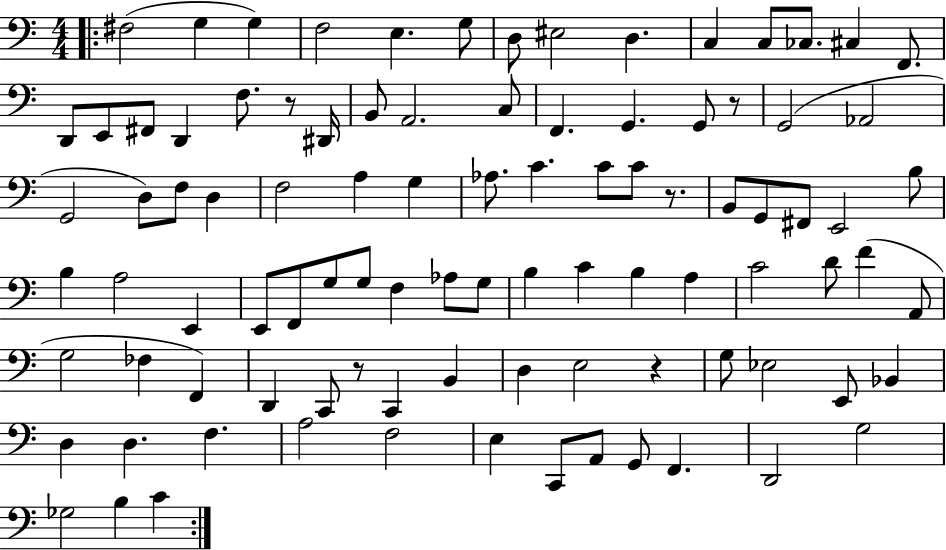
{
  \clef bass
  \numericTimeSignature
  \time 4/4
  \key c \major
  \repeat volta 2 { \bar ".|:" fis2( g4 g4) | f2 e4. g8 | d8 eis2 d4. | c4 c8 ces8. cis4 f,8. | \break d,8 e,8 fis,8 d,4 f8. r8 dis,16 | b,8 a,2. c8 | f,4. g,4. g,8 r8 | g,2( aes,2 | \break g,2 d8) f8 d4 | f2 a4 g4 | aes8. c'4. c'8 c'8 r8. | b,8 g,8 fis,8 e,2 b8 | \break b4 a2 e,4 | e,8 f,8 g8 g8 f4 aes8 g8 | b4 c'4 b4 a4 | c'2 d'8 f'4( a,8 | \break g2 fes4 f,4) | d,4 c,8 r8 c,4 b,4 | d4 e2 r4 | g8 ees2 e,8 bes,4 | \break d4 d4. f4. | a2 f2 | e4 c,8 a,8 g,8 f,4. | d,2 g2 | \break ges2 b4 c'4 | }
}